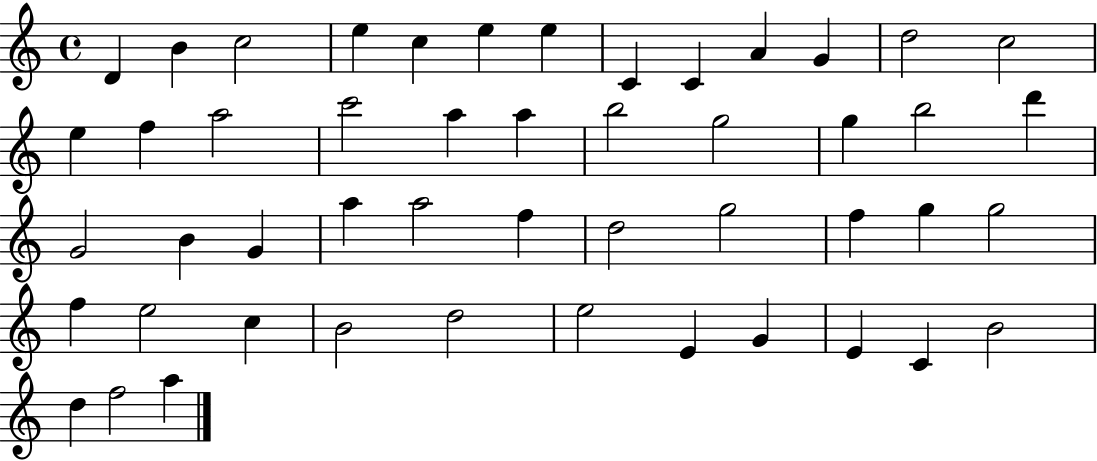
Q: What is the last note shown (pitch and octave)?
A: A5